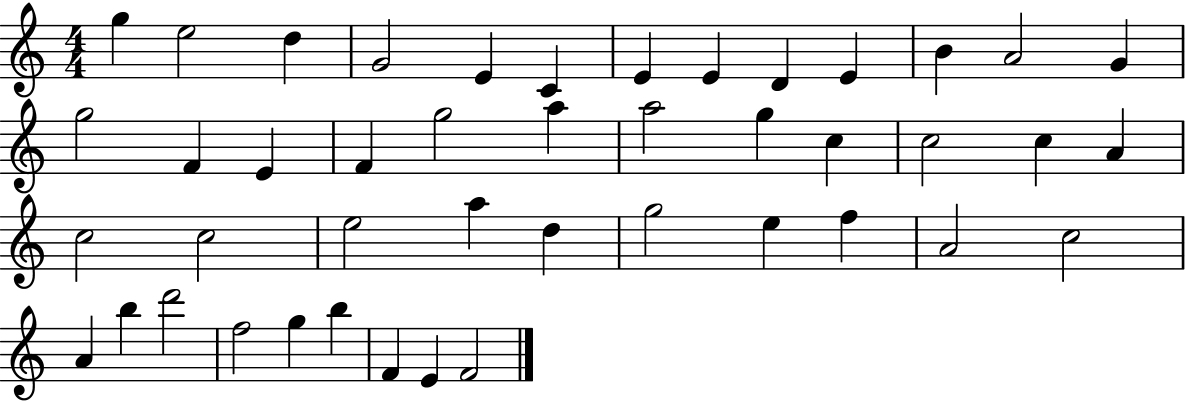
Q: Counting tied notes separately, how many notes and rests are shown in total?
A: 44